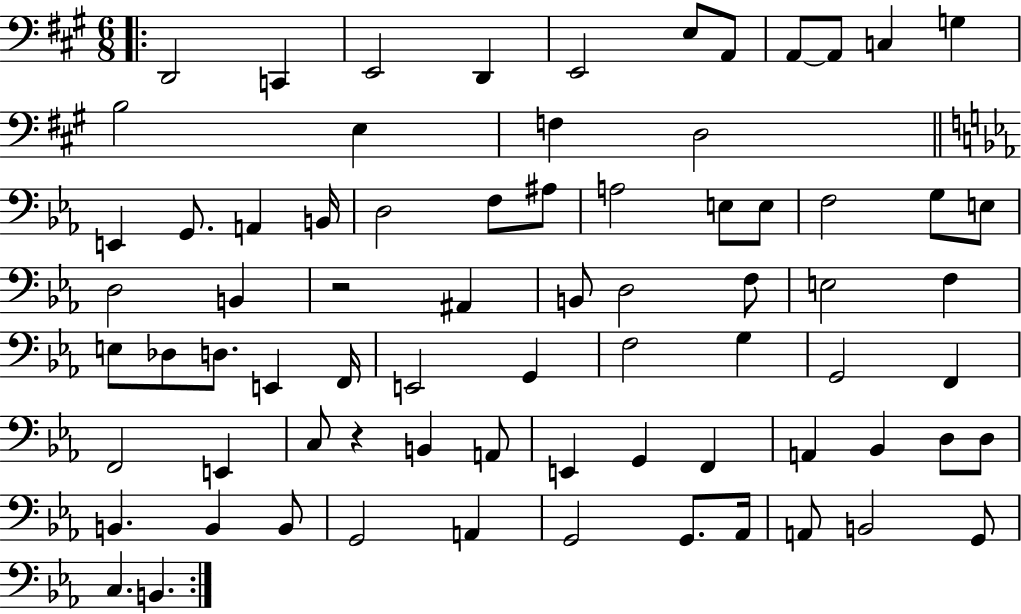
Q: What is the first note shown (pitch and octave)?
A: D2